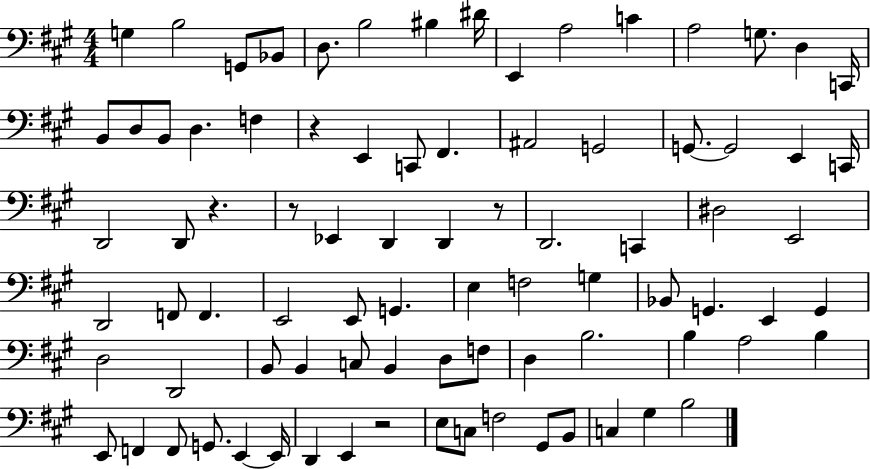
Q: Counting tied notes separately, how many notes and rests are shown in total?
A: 85